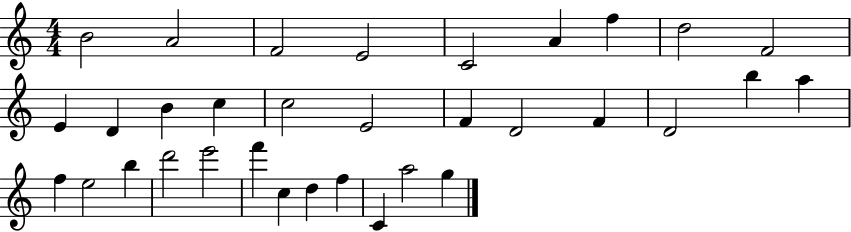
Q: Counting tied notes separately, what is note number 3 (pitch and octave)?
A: F4